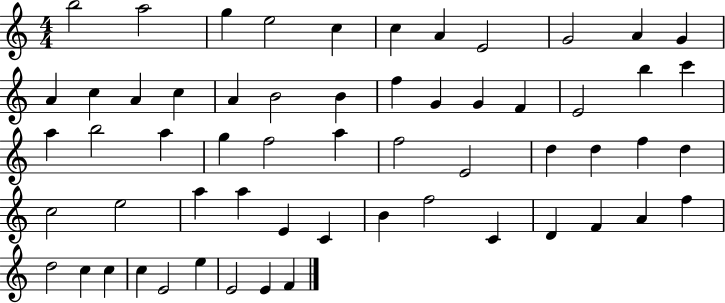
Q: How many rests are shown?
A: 0